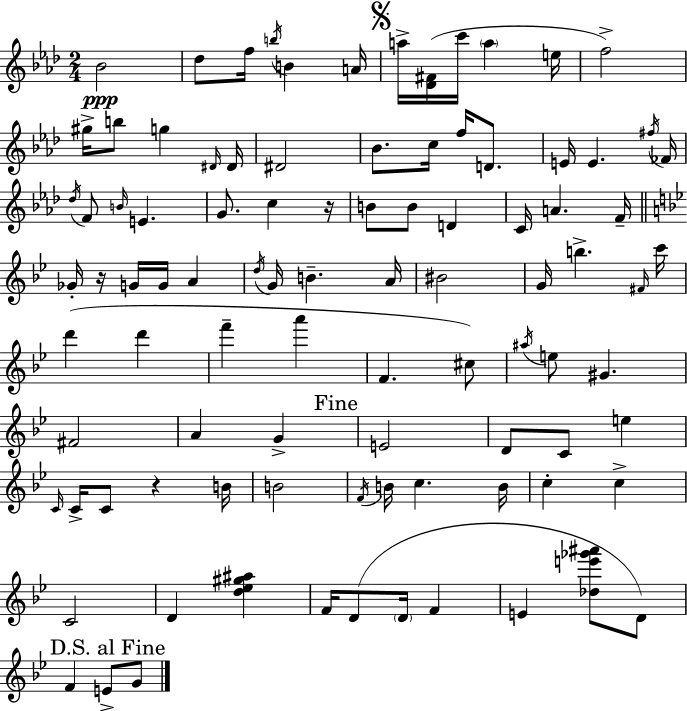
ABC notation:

X:1
T:
M:2/4
L:1/8
K:Ab
!ppp!B4 | d f/2 {/=b/2} =B2 =A/2 !segno!| !accent!=a/2 ([D^F]/2 c'/2 =a2 =e/2 | !accent!f4) |
!accent!^g/2 =b =g2 {^D/2} ^D/2 | ^D4 | B3/2 c/2 f/2 =D3/2 | =E/2 =E3 {/^f/2} _F/2 |
{/d/2} F {=B/2} =E3 | G3/2 c2 z/2 | =B =B =D2 | C/2 =A3 !tenuto!F/2 ||
K:Bb
._G/2 z/2 =G/2 =G/2 A2 | {/d/2} G/2 !tenuto!=B3 A/2 | ^B4 | G/2 !accent!=b3 {^F/2} c'/2 |
(d'2 d'2 | !tenuto!f'2 a'2 | F3 ^c) | {/^a/2} =e ^G3 |
^F4 | A2 !accent!G2 "^Fine"| =E4 | D C =e2 |
{C/2} !accent!C/2 C z2 =B/2 | =B4 | {/F/2} =B/2 c3 =B/2 | .c2 !accent!c2 |
C4 | D2 [de^g^a]2 | F/2 (D D/2 F2 | =E2 [_d=e'_g'^a'] =D) |
F2 !accent!=E G "^D.S. al Fine"|]